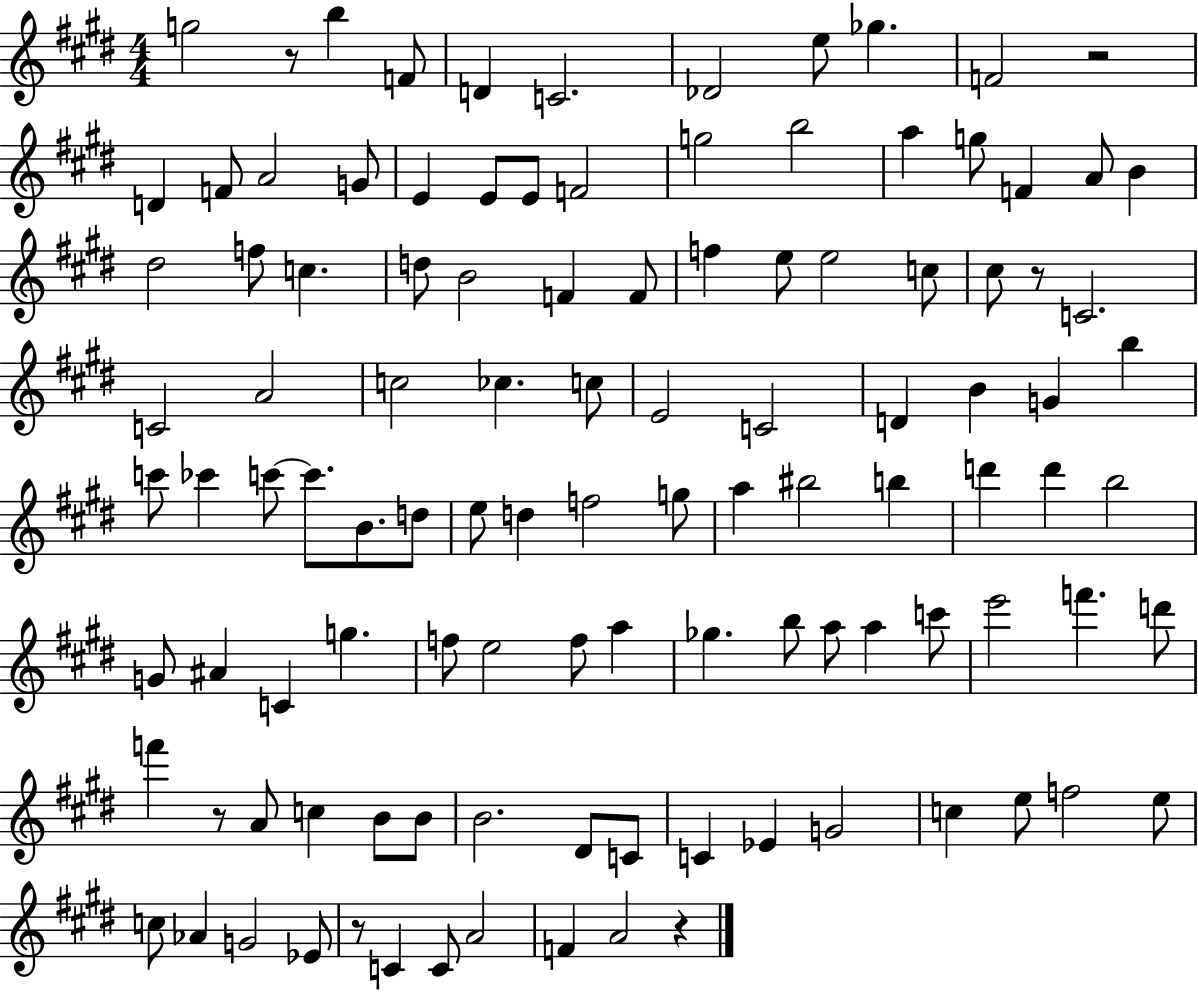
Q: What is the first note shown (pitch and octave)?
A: G5